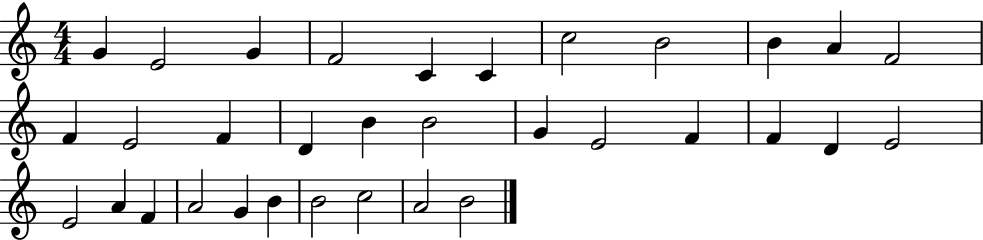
X:1
T:
M:4/4
L:1/8
K:C
G2 E4 G2 | F4 C2 C2 | c4 B4 | B2 A2 F4 |
F2 E4 F2 | D2 B2 B4 | G2 E4 F2 | F2 D2 E4 |
E4 A2 F2 | A4 G2 B2 | B4 c4 | A4 B4 |]